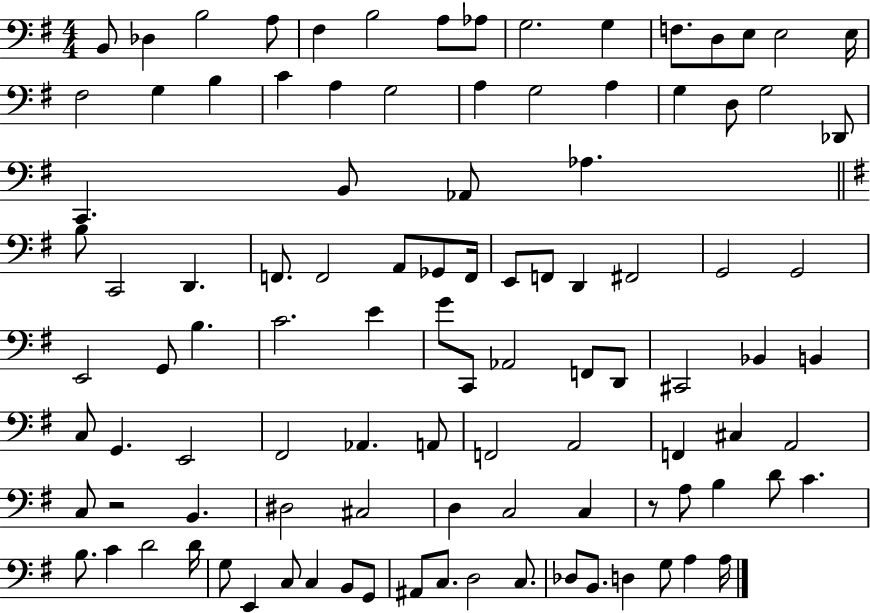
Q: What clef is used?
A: bass